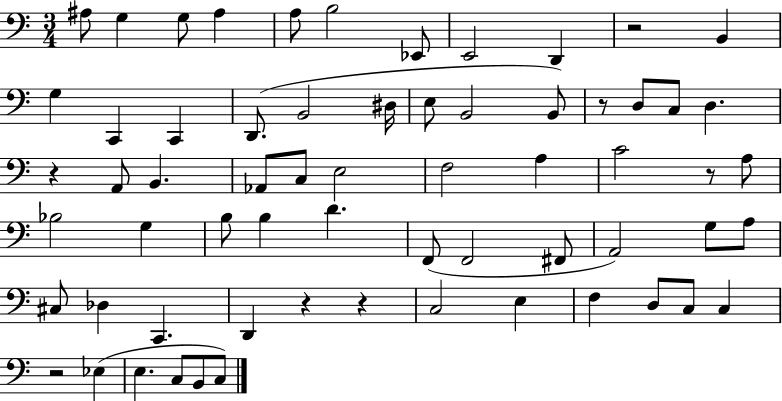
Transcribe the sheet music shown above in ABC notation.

X:1
T:
M:3/4
L:1/8
K:C clef=bass
^A, G,2 G, ^A,2 | A, B,4 _E,, | E,,4 D,,2 | z4 B,,2 |
G,2 C,,2 C,,2 | (D,,3/2 B,,4 ^D,/2 | E, B,,4 B,,) | z D, C, D,3 |
z2 A,, B,,3 | _A,, C, E,4 | F,4 A,2 | C4 z A, |
_B,4 G,2 | B, B,2 D3 | (F,, F,,4 ^F,, | A,,4) G, A, |
^C, _D,2 =C,,3 | D,,2 z2 z2 | C,4 E,2 | F,2 D, C, C,2 |
z4 (_E,2 | E,3 C, B,, C,) |]